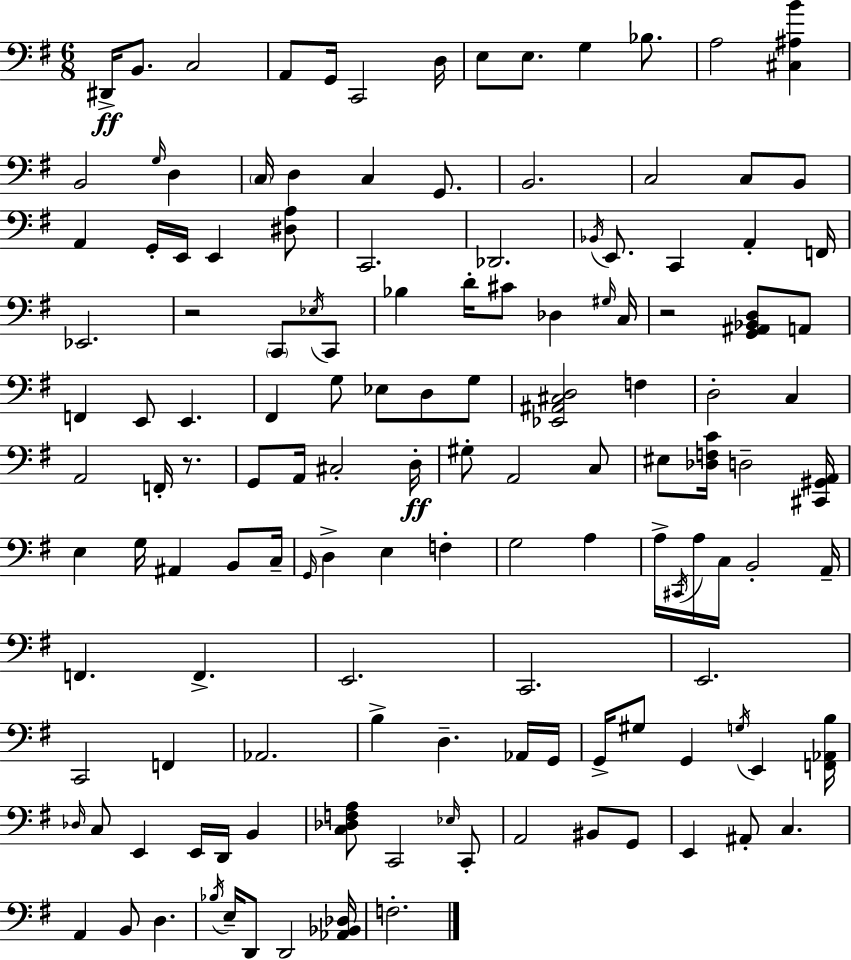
{
  \clef bass
  \numericTimeSignature
  \time 6/8
  \key g \major
  dis,16->\ff b,8. c2 | a,8 g,16 c,2 d16 | e8 e8. g4 bes8. | a2 <cis ais b'>4 | \break b,2 \grace { g16 } d4 | \parenthesize c16 d4 c4 g,8. | b,2. | c2 c8 b,8 | \break a,4 g,16-. e,16 e,4 <dis a>8 | c,2. | des,2. | \acciaccatura { bes,16 } e,8. c,4 a,4-. f,16 | \break ees,2. | r2 \parenthesize c,8 \acciaccatura { ees16 } c,8 | bes4 d'16-. cis'8 des4 \grace { gis16 } c16 | r2 <g, ais, bes, d>8 a,8 | \break f,4 e,8 e,4. | fis,4 g8 ees8 d8 g8 | <ees, ais, cis d>2 f4 | d2-. c4 | \break a,2 f,16-. r8. | g,8 a,16 cis2-. d16-.\ff | gis8-. a,2 c8 | eis8 <des f c'>16 d2-- <cis, gis, a,>16 | \break e4 g16 ais,4 b,8 c16-- | \grace { g,16 } d4-> e4 f4-. | g2 a4 | a16-> \acciaccatura { cis,16 } a16 c16 b,2-. a,16-- | \break f,4. f,4.-> | e,2. | c,2. | e,2. | \break c,2 f,4 | aes,2. | b4-> d4.-- aes,16 g,16 | g,16-> gis8 g,4 \acciaccatura { g16 } e,4 <f, aes, b>16 | \break \grace { des16 } c8 e,4 e,16 d,16 b,4 | <c des f a>8 c,2 \grace { ees16 } c,8-. | a,2 bis,8 g,8 | e,4 ais,8-. c4. | \break a,4 b,8 d4. | \acciaccatura { bes16 } e16-- d,8 d,2 <aes, bes, des>16 | f2.-. | \bar "|."
}